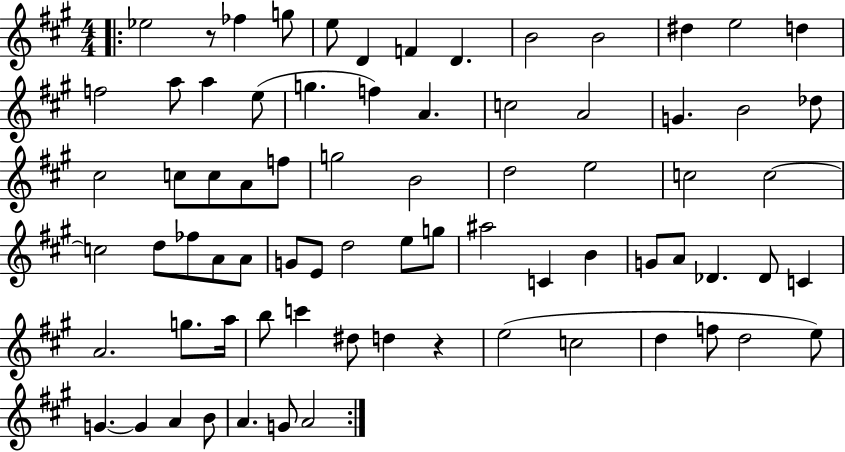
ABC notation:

X:1
T:
M:4/4
L:1/8
K:A
|: _e4 z _f2 =g | e D2 =F2 D3 | B4 B4 | ^d2 e4 =d2 |
=f4 a a2 (e | =g3 =f2) A3 | =c4 A4 | =G3 B4 _d |
c4 =c =c A =f | =g4 B4 | d4 e4 | =c4 =c4- |
=c4 d _f A A | =G E d4 e =g | ^a4 =C2 B2 | =G A _D3 _D =C2 |
A6 =g3/2 a/2 | b =c'2 ^d =d2 z2 | (e4 =c4 | d2 =f d4 e) |
=G3- =G2 A2 B | A3 =G A4 :|